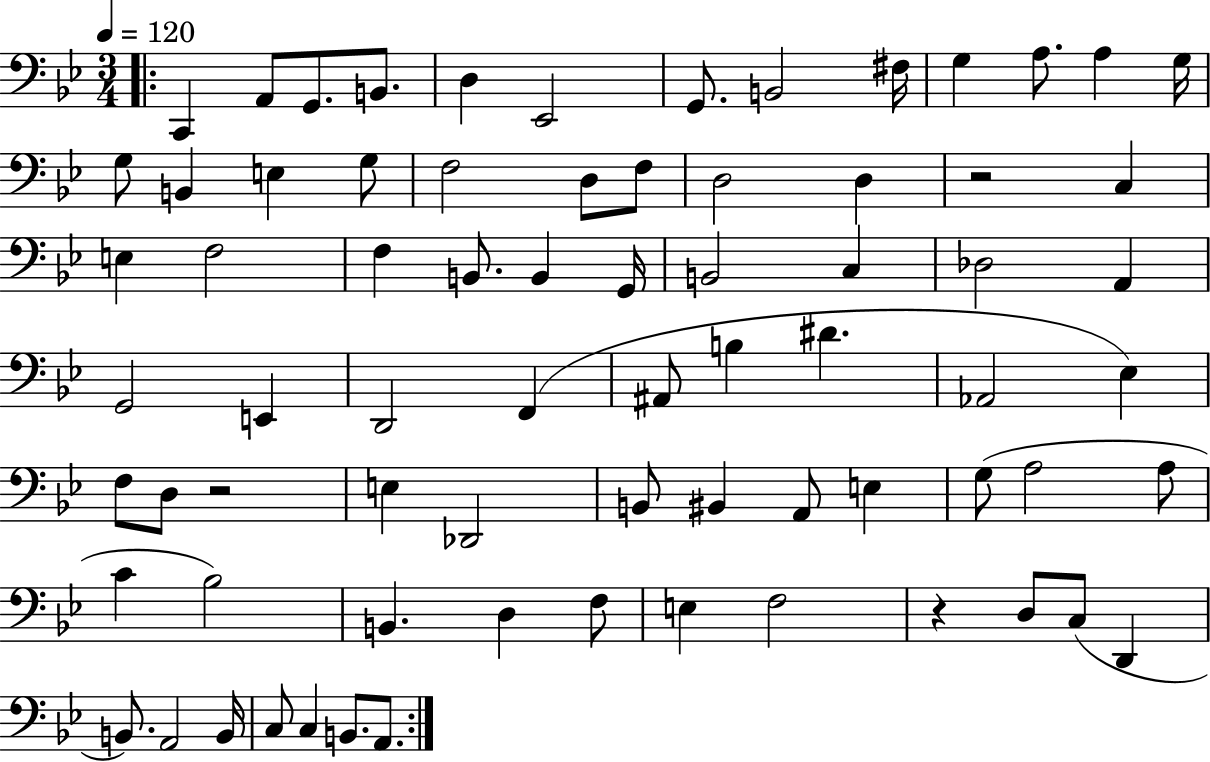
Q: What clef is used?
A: bass